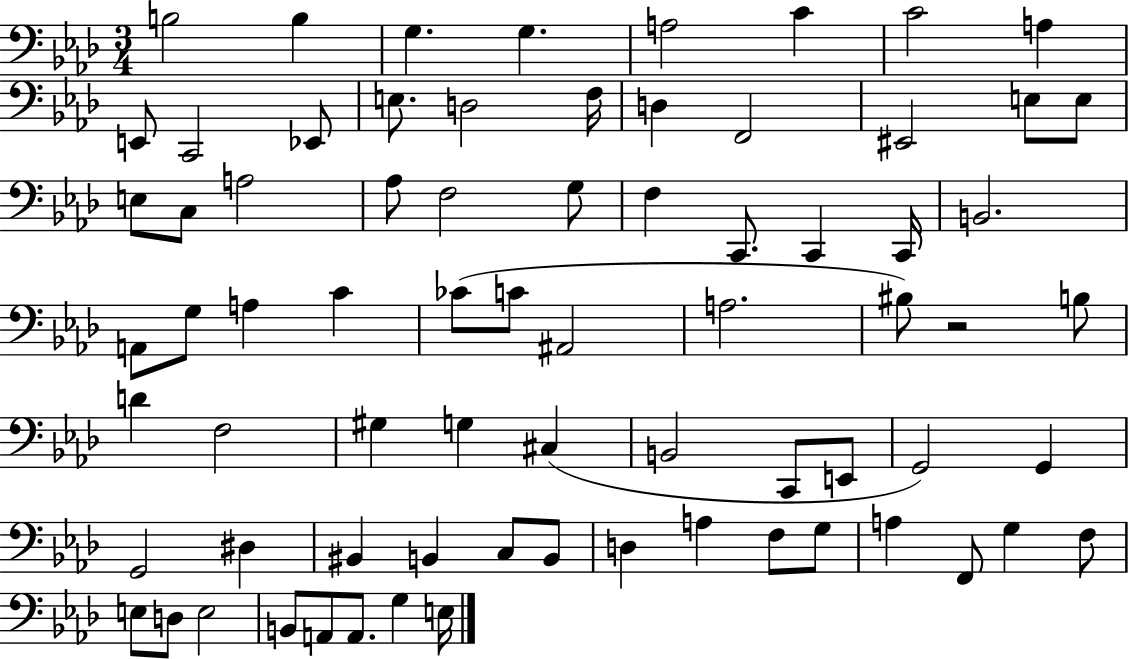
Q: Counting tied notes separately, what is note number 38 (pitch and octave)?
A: A3